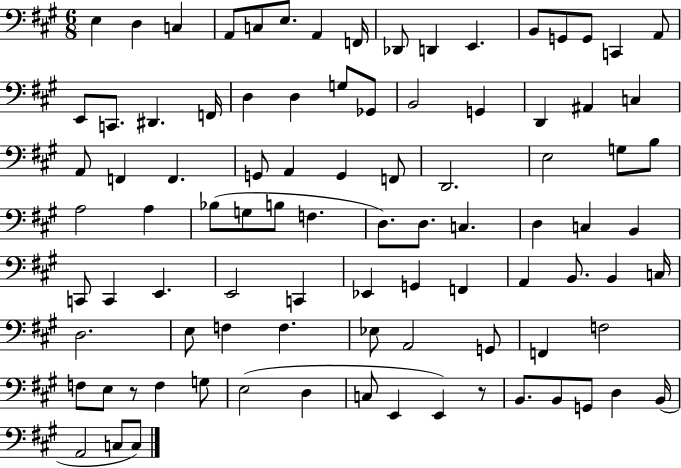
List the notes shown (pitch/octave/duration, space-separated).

E3/q D3/q C3/q A2/e C3/e E3/e. A2/q F2/s Db2/e D2/q E2/q. B2/e G2/e G2/e C2/q A2/e E2/e C2/e. D#2/q. F2/s D3/q D3/q G3/e Gb2/e B2/h G2/q D2/q A#2/q C3/q A2/e F2/q F2/q. G2/e A2/q G2/q F2/e D2/h. E3/h G3/e B3/e A3/h A3/q Bb3/e G3/e B3/e F3/q. D3/e. D3/e. C3/q. D3/q C3/q B2/q C2/e C2/q E2/q. E2/h C2/q Eb2/q G2/q F2/q A2/q B2/e. B2/q C3/s D3/h. E3/e F3/q F3/q. Eb3/e A2/h G2/e F2/q F3/h F3/e E3/e R/e F3/q G3/e E3/h D3/q C3/e E2/q E2/q R/e B2/e. B2/e G2/e D3/q B2/s A2/h C3/e C3/e